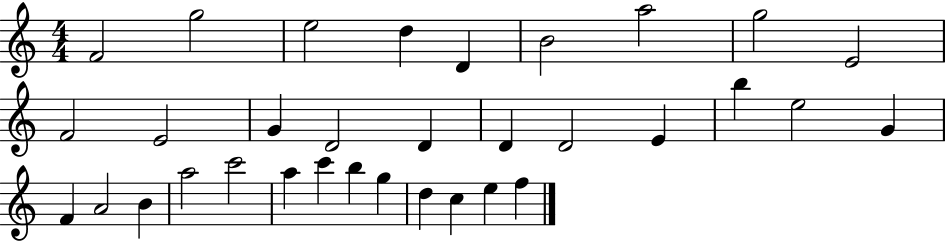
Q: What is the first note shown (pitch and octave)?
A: F4